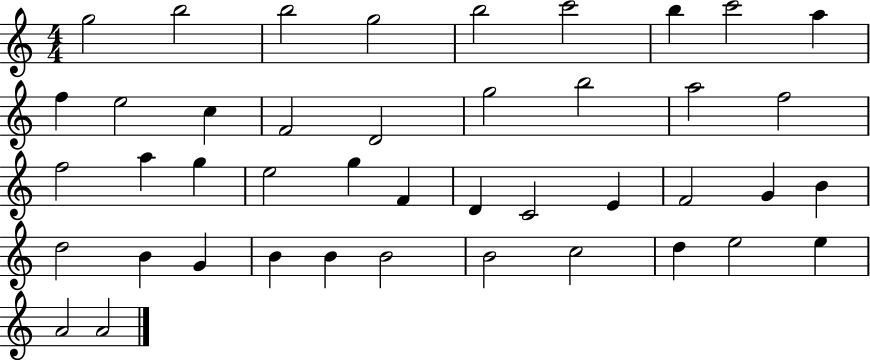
{
  \clef treble
  \numericTimeSignature
  \time 4/4
  \key c \major
  g''2 b''2 | b''2 g''2 | b''2 c'''2 | b''4 c'''2 a''4 | \break f''4 e''2 c''4 | f'2 d'2 | g''2 b''2 | a''2 f''2 | \break f''2 a''4 g''4 | e''2 g''4 f'4 | d'4 c'2 e'4 | f'2 g'4 b'4 | \break d''2 b'4 g'4 | b'4 b'4 b'2 | b'2 c''2 | d''4 e''2 e''4 | \break a'2 a'2 | \bar "|."
}